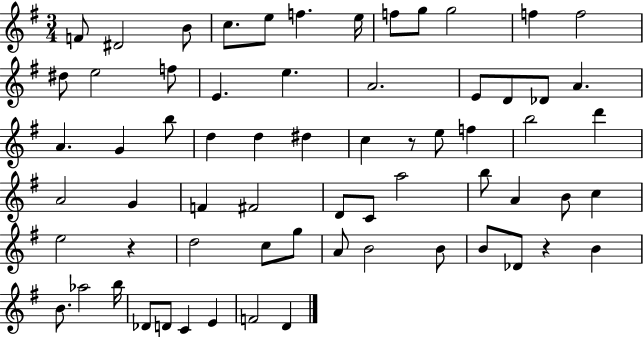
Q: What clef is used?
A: treble